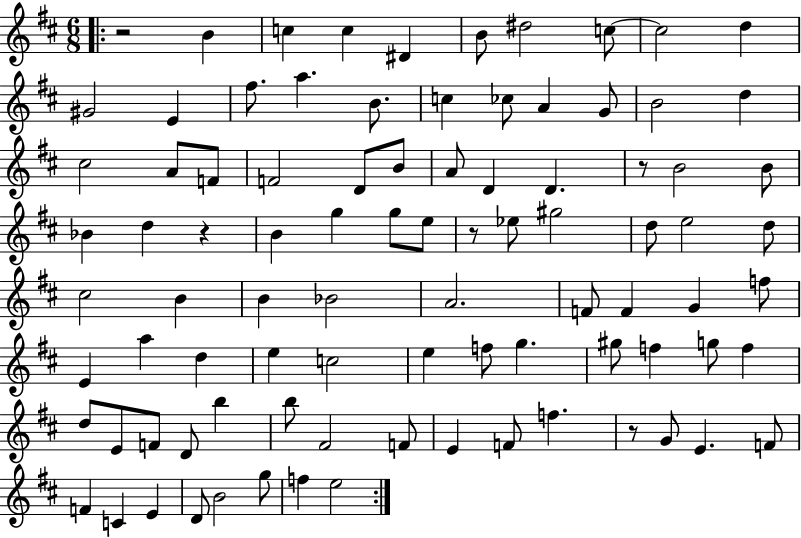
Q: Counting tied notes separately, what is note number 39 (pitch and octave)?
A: G#5